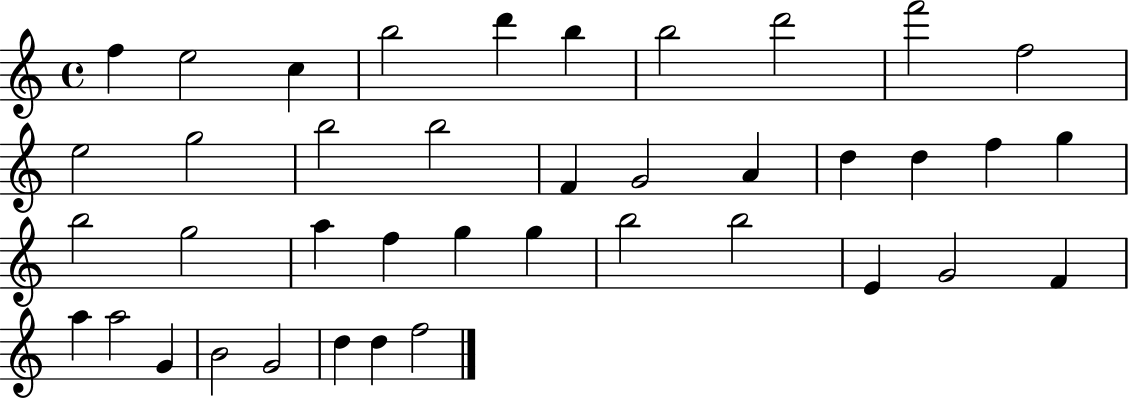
F5/q E5/h C5/q B5/h D6/q B5/q B5/h D6/h F6/h F5/h E5/h G5/h B5/h B5/h F4/q G4/h A4/q D5/q D5/q F5/q G5/q B5/h G5/h A5/q F5/q G5/q G5/q B5/h B5/h E4/q G4/h F4/q A5/q A5/h G4/q B4/h G4/h D5/q D5/q F5/h